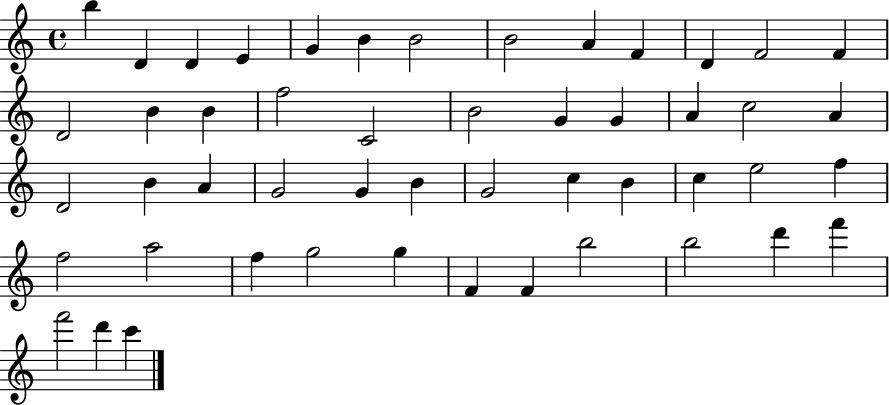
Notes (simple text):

B5/q D4/q D4/q E4/q G4/q B4/q B4/h B4/h A4/q F4/q D4/q F4/h F4/q D4/h B4/q B4/q F5/h C4/h B4/h G4/q G4/q A4/q C5/h A4/q D4/h B4/q A4/q G4/h G4/q B4/q G4/h C5/q B4/q C5/q E5/h F5/q F5/h A5/h F5/q G5/h G5/q F4/q F4/q B5/h B5/h D6/q F6/q F6/h D6/q C6/q